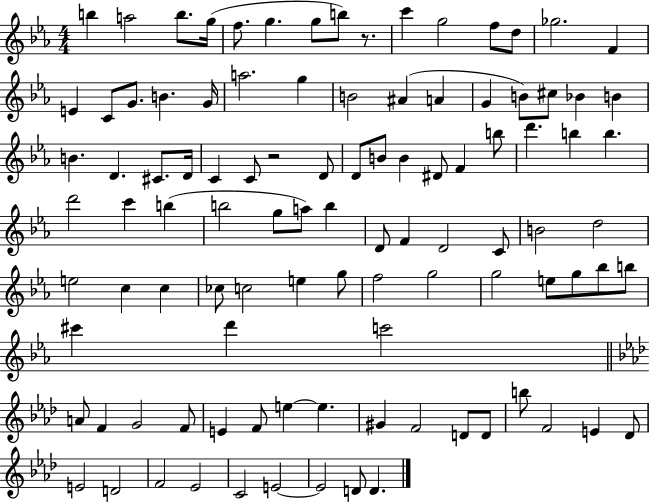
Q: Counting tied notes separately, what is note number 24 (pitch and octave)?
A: A4